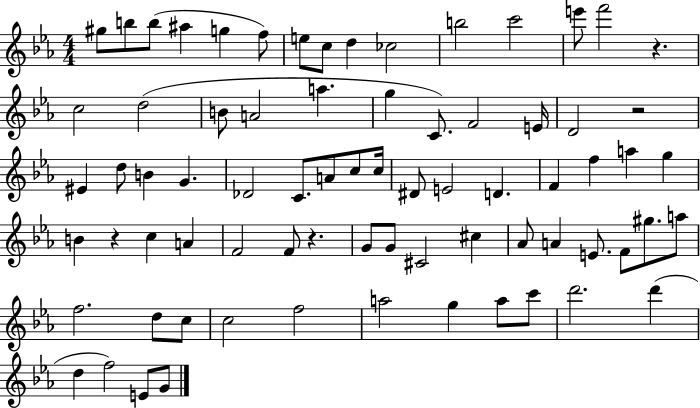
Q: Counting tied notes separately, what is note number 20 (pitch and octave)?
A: G5